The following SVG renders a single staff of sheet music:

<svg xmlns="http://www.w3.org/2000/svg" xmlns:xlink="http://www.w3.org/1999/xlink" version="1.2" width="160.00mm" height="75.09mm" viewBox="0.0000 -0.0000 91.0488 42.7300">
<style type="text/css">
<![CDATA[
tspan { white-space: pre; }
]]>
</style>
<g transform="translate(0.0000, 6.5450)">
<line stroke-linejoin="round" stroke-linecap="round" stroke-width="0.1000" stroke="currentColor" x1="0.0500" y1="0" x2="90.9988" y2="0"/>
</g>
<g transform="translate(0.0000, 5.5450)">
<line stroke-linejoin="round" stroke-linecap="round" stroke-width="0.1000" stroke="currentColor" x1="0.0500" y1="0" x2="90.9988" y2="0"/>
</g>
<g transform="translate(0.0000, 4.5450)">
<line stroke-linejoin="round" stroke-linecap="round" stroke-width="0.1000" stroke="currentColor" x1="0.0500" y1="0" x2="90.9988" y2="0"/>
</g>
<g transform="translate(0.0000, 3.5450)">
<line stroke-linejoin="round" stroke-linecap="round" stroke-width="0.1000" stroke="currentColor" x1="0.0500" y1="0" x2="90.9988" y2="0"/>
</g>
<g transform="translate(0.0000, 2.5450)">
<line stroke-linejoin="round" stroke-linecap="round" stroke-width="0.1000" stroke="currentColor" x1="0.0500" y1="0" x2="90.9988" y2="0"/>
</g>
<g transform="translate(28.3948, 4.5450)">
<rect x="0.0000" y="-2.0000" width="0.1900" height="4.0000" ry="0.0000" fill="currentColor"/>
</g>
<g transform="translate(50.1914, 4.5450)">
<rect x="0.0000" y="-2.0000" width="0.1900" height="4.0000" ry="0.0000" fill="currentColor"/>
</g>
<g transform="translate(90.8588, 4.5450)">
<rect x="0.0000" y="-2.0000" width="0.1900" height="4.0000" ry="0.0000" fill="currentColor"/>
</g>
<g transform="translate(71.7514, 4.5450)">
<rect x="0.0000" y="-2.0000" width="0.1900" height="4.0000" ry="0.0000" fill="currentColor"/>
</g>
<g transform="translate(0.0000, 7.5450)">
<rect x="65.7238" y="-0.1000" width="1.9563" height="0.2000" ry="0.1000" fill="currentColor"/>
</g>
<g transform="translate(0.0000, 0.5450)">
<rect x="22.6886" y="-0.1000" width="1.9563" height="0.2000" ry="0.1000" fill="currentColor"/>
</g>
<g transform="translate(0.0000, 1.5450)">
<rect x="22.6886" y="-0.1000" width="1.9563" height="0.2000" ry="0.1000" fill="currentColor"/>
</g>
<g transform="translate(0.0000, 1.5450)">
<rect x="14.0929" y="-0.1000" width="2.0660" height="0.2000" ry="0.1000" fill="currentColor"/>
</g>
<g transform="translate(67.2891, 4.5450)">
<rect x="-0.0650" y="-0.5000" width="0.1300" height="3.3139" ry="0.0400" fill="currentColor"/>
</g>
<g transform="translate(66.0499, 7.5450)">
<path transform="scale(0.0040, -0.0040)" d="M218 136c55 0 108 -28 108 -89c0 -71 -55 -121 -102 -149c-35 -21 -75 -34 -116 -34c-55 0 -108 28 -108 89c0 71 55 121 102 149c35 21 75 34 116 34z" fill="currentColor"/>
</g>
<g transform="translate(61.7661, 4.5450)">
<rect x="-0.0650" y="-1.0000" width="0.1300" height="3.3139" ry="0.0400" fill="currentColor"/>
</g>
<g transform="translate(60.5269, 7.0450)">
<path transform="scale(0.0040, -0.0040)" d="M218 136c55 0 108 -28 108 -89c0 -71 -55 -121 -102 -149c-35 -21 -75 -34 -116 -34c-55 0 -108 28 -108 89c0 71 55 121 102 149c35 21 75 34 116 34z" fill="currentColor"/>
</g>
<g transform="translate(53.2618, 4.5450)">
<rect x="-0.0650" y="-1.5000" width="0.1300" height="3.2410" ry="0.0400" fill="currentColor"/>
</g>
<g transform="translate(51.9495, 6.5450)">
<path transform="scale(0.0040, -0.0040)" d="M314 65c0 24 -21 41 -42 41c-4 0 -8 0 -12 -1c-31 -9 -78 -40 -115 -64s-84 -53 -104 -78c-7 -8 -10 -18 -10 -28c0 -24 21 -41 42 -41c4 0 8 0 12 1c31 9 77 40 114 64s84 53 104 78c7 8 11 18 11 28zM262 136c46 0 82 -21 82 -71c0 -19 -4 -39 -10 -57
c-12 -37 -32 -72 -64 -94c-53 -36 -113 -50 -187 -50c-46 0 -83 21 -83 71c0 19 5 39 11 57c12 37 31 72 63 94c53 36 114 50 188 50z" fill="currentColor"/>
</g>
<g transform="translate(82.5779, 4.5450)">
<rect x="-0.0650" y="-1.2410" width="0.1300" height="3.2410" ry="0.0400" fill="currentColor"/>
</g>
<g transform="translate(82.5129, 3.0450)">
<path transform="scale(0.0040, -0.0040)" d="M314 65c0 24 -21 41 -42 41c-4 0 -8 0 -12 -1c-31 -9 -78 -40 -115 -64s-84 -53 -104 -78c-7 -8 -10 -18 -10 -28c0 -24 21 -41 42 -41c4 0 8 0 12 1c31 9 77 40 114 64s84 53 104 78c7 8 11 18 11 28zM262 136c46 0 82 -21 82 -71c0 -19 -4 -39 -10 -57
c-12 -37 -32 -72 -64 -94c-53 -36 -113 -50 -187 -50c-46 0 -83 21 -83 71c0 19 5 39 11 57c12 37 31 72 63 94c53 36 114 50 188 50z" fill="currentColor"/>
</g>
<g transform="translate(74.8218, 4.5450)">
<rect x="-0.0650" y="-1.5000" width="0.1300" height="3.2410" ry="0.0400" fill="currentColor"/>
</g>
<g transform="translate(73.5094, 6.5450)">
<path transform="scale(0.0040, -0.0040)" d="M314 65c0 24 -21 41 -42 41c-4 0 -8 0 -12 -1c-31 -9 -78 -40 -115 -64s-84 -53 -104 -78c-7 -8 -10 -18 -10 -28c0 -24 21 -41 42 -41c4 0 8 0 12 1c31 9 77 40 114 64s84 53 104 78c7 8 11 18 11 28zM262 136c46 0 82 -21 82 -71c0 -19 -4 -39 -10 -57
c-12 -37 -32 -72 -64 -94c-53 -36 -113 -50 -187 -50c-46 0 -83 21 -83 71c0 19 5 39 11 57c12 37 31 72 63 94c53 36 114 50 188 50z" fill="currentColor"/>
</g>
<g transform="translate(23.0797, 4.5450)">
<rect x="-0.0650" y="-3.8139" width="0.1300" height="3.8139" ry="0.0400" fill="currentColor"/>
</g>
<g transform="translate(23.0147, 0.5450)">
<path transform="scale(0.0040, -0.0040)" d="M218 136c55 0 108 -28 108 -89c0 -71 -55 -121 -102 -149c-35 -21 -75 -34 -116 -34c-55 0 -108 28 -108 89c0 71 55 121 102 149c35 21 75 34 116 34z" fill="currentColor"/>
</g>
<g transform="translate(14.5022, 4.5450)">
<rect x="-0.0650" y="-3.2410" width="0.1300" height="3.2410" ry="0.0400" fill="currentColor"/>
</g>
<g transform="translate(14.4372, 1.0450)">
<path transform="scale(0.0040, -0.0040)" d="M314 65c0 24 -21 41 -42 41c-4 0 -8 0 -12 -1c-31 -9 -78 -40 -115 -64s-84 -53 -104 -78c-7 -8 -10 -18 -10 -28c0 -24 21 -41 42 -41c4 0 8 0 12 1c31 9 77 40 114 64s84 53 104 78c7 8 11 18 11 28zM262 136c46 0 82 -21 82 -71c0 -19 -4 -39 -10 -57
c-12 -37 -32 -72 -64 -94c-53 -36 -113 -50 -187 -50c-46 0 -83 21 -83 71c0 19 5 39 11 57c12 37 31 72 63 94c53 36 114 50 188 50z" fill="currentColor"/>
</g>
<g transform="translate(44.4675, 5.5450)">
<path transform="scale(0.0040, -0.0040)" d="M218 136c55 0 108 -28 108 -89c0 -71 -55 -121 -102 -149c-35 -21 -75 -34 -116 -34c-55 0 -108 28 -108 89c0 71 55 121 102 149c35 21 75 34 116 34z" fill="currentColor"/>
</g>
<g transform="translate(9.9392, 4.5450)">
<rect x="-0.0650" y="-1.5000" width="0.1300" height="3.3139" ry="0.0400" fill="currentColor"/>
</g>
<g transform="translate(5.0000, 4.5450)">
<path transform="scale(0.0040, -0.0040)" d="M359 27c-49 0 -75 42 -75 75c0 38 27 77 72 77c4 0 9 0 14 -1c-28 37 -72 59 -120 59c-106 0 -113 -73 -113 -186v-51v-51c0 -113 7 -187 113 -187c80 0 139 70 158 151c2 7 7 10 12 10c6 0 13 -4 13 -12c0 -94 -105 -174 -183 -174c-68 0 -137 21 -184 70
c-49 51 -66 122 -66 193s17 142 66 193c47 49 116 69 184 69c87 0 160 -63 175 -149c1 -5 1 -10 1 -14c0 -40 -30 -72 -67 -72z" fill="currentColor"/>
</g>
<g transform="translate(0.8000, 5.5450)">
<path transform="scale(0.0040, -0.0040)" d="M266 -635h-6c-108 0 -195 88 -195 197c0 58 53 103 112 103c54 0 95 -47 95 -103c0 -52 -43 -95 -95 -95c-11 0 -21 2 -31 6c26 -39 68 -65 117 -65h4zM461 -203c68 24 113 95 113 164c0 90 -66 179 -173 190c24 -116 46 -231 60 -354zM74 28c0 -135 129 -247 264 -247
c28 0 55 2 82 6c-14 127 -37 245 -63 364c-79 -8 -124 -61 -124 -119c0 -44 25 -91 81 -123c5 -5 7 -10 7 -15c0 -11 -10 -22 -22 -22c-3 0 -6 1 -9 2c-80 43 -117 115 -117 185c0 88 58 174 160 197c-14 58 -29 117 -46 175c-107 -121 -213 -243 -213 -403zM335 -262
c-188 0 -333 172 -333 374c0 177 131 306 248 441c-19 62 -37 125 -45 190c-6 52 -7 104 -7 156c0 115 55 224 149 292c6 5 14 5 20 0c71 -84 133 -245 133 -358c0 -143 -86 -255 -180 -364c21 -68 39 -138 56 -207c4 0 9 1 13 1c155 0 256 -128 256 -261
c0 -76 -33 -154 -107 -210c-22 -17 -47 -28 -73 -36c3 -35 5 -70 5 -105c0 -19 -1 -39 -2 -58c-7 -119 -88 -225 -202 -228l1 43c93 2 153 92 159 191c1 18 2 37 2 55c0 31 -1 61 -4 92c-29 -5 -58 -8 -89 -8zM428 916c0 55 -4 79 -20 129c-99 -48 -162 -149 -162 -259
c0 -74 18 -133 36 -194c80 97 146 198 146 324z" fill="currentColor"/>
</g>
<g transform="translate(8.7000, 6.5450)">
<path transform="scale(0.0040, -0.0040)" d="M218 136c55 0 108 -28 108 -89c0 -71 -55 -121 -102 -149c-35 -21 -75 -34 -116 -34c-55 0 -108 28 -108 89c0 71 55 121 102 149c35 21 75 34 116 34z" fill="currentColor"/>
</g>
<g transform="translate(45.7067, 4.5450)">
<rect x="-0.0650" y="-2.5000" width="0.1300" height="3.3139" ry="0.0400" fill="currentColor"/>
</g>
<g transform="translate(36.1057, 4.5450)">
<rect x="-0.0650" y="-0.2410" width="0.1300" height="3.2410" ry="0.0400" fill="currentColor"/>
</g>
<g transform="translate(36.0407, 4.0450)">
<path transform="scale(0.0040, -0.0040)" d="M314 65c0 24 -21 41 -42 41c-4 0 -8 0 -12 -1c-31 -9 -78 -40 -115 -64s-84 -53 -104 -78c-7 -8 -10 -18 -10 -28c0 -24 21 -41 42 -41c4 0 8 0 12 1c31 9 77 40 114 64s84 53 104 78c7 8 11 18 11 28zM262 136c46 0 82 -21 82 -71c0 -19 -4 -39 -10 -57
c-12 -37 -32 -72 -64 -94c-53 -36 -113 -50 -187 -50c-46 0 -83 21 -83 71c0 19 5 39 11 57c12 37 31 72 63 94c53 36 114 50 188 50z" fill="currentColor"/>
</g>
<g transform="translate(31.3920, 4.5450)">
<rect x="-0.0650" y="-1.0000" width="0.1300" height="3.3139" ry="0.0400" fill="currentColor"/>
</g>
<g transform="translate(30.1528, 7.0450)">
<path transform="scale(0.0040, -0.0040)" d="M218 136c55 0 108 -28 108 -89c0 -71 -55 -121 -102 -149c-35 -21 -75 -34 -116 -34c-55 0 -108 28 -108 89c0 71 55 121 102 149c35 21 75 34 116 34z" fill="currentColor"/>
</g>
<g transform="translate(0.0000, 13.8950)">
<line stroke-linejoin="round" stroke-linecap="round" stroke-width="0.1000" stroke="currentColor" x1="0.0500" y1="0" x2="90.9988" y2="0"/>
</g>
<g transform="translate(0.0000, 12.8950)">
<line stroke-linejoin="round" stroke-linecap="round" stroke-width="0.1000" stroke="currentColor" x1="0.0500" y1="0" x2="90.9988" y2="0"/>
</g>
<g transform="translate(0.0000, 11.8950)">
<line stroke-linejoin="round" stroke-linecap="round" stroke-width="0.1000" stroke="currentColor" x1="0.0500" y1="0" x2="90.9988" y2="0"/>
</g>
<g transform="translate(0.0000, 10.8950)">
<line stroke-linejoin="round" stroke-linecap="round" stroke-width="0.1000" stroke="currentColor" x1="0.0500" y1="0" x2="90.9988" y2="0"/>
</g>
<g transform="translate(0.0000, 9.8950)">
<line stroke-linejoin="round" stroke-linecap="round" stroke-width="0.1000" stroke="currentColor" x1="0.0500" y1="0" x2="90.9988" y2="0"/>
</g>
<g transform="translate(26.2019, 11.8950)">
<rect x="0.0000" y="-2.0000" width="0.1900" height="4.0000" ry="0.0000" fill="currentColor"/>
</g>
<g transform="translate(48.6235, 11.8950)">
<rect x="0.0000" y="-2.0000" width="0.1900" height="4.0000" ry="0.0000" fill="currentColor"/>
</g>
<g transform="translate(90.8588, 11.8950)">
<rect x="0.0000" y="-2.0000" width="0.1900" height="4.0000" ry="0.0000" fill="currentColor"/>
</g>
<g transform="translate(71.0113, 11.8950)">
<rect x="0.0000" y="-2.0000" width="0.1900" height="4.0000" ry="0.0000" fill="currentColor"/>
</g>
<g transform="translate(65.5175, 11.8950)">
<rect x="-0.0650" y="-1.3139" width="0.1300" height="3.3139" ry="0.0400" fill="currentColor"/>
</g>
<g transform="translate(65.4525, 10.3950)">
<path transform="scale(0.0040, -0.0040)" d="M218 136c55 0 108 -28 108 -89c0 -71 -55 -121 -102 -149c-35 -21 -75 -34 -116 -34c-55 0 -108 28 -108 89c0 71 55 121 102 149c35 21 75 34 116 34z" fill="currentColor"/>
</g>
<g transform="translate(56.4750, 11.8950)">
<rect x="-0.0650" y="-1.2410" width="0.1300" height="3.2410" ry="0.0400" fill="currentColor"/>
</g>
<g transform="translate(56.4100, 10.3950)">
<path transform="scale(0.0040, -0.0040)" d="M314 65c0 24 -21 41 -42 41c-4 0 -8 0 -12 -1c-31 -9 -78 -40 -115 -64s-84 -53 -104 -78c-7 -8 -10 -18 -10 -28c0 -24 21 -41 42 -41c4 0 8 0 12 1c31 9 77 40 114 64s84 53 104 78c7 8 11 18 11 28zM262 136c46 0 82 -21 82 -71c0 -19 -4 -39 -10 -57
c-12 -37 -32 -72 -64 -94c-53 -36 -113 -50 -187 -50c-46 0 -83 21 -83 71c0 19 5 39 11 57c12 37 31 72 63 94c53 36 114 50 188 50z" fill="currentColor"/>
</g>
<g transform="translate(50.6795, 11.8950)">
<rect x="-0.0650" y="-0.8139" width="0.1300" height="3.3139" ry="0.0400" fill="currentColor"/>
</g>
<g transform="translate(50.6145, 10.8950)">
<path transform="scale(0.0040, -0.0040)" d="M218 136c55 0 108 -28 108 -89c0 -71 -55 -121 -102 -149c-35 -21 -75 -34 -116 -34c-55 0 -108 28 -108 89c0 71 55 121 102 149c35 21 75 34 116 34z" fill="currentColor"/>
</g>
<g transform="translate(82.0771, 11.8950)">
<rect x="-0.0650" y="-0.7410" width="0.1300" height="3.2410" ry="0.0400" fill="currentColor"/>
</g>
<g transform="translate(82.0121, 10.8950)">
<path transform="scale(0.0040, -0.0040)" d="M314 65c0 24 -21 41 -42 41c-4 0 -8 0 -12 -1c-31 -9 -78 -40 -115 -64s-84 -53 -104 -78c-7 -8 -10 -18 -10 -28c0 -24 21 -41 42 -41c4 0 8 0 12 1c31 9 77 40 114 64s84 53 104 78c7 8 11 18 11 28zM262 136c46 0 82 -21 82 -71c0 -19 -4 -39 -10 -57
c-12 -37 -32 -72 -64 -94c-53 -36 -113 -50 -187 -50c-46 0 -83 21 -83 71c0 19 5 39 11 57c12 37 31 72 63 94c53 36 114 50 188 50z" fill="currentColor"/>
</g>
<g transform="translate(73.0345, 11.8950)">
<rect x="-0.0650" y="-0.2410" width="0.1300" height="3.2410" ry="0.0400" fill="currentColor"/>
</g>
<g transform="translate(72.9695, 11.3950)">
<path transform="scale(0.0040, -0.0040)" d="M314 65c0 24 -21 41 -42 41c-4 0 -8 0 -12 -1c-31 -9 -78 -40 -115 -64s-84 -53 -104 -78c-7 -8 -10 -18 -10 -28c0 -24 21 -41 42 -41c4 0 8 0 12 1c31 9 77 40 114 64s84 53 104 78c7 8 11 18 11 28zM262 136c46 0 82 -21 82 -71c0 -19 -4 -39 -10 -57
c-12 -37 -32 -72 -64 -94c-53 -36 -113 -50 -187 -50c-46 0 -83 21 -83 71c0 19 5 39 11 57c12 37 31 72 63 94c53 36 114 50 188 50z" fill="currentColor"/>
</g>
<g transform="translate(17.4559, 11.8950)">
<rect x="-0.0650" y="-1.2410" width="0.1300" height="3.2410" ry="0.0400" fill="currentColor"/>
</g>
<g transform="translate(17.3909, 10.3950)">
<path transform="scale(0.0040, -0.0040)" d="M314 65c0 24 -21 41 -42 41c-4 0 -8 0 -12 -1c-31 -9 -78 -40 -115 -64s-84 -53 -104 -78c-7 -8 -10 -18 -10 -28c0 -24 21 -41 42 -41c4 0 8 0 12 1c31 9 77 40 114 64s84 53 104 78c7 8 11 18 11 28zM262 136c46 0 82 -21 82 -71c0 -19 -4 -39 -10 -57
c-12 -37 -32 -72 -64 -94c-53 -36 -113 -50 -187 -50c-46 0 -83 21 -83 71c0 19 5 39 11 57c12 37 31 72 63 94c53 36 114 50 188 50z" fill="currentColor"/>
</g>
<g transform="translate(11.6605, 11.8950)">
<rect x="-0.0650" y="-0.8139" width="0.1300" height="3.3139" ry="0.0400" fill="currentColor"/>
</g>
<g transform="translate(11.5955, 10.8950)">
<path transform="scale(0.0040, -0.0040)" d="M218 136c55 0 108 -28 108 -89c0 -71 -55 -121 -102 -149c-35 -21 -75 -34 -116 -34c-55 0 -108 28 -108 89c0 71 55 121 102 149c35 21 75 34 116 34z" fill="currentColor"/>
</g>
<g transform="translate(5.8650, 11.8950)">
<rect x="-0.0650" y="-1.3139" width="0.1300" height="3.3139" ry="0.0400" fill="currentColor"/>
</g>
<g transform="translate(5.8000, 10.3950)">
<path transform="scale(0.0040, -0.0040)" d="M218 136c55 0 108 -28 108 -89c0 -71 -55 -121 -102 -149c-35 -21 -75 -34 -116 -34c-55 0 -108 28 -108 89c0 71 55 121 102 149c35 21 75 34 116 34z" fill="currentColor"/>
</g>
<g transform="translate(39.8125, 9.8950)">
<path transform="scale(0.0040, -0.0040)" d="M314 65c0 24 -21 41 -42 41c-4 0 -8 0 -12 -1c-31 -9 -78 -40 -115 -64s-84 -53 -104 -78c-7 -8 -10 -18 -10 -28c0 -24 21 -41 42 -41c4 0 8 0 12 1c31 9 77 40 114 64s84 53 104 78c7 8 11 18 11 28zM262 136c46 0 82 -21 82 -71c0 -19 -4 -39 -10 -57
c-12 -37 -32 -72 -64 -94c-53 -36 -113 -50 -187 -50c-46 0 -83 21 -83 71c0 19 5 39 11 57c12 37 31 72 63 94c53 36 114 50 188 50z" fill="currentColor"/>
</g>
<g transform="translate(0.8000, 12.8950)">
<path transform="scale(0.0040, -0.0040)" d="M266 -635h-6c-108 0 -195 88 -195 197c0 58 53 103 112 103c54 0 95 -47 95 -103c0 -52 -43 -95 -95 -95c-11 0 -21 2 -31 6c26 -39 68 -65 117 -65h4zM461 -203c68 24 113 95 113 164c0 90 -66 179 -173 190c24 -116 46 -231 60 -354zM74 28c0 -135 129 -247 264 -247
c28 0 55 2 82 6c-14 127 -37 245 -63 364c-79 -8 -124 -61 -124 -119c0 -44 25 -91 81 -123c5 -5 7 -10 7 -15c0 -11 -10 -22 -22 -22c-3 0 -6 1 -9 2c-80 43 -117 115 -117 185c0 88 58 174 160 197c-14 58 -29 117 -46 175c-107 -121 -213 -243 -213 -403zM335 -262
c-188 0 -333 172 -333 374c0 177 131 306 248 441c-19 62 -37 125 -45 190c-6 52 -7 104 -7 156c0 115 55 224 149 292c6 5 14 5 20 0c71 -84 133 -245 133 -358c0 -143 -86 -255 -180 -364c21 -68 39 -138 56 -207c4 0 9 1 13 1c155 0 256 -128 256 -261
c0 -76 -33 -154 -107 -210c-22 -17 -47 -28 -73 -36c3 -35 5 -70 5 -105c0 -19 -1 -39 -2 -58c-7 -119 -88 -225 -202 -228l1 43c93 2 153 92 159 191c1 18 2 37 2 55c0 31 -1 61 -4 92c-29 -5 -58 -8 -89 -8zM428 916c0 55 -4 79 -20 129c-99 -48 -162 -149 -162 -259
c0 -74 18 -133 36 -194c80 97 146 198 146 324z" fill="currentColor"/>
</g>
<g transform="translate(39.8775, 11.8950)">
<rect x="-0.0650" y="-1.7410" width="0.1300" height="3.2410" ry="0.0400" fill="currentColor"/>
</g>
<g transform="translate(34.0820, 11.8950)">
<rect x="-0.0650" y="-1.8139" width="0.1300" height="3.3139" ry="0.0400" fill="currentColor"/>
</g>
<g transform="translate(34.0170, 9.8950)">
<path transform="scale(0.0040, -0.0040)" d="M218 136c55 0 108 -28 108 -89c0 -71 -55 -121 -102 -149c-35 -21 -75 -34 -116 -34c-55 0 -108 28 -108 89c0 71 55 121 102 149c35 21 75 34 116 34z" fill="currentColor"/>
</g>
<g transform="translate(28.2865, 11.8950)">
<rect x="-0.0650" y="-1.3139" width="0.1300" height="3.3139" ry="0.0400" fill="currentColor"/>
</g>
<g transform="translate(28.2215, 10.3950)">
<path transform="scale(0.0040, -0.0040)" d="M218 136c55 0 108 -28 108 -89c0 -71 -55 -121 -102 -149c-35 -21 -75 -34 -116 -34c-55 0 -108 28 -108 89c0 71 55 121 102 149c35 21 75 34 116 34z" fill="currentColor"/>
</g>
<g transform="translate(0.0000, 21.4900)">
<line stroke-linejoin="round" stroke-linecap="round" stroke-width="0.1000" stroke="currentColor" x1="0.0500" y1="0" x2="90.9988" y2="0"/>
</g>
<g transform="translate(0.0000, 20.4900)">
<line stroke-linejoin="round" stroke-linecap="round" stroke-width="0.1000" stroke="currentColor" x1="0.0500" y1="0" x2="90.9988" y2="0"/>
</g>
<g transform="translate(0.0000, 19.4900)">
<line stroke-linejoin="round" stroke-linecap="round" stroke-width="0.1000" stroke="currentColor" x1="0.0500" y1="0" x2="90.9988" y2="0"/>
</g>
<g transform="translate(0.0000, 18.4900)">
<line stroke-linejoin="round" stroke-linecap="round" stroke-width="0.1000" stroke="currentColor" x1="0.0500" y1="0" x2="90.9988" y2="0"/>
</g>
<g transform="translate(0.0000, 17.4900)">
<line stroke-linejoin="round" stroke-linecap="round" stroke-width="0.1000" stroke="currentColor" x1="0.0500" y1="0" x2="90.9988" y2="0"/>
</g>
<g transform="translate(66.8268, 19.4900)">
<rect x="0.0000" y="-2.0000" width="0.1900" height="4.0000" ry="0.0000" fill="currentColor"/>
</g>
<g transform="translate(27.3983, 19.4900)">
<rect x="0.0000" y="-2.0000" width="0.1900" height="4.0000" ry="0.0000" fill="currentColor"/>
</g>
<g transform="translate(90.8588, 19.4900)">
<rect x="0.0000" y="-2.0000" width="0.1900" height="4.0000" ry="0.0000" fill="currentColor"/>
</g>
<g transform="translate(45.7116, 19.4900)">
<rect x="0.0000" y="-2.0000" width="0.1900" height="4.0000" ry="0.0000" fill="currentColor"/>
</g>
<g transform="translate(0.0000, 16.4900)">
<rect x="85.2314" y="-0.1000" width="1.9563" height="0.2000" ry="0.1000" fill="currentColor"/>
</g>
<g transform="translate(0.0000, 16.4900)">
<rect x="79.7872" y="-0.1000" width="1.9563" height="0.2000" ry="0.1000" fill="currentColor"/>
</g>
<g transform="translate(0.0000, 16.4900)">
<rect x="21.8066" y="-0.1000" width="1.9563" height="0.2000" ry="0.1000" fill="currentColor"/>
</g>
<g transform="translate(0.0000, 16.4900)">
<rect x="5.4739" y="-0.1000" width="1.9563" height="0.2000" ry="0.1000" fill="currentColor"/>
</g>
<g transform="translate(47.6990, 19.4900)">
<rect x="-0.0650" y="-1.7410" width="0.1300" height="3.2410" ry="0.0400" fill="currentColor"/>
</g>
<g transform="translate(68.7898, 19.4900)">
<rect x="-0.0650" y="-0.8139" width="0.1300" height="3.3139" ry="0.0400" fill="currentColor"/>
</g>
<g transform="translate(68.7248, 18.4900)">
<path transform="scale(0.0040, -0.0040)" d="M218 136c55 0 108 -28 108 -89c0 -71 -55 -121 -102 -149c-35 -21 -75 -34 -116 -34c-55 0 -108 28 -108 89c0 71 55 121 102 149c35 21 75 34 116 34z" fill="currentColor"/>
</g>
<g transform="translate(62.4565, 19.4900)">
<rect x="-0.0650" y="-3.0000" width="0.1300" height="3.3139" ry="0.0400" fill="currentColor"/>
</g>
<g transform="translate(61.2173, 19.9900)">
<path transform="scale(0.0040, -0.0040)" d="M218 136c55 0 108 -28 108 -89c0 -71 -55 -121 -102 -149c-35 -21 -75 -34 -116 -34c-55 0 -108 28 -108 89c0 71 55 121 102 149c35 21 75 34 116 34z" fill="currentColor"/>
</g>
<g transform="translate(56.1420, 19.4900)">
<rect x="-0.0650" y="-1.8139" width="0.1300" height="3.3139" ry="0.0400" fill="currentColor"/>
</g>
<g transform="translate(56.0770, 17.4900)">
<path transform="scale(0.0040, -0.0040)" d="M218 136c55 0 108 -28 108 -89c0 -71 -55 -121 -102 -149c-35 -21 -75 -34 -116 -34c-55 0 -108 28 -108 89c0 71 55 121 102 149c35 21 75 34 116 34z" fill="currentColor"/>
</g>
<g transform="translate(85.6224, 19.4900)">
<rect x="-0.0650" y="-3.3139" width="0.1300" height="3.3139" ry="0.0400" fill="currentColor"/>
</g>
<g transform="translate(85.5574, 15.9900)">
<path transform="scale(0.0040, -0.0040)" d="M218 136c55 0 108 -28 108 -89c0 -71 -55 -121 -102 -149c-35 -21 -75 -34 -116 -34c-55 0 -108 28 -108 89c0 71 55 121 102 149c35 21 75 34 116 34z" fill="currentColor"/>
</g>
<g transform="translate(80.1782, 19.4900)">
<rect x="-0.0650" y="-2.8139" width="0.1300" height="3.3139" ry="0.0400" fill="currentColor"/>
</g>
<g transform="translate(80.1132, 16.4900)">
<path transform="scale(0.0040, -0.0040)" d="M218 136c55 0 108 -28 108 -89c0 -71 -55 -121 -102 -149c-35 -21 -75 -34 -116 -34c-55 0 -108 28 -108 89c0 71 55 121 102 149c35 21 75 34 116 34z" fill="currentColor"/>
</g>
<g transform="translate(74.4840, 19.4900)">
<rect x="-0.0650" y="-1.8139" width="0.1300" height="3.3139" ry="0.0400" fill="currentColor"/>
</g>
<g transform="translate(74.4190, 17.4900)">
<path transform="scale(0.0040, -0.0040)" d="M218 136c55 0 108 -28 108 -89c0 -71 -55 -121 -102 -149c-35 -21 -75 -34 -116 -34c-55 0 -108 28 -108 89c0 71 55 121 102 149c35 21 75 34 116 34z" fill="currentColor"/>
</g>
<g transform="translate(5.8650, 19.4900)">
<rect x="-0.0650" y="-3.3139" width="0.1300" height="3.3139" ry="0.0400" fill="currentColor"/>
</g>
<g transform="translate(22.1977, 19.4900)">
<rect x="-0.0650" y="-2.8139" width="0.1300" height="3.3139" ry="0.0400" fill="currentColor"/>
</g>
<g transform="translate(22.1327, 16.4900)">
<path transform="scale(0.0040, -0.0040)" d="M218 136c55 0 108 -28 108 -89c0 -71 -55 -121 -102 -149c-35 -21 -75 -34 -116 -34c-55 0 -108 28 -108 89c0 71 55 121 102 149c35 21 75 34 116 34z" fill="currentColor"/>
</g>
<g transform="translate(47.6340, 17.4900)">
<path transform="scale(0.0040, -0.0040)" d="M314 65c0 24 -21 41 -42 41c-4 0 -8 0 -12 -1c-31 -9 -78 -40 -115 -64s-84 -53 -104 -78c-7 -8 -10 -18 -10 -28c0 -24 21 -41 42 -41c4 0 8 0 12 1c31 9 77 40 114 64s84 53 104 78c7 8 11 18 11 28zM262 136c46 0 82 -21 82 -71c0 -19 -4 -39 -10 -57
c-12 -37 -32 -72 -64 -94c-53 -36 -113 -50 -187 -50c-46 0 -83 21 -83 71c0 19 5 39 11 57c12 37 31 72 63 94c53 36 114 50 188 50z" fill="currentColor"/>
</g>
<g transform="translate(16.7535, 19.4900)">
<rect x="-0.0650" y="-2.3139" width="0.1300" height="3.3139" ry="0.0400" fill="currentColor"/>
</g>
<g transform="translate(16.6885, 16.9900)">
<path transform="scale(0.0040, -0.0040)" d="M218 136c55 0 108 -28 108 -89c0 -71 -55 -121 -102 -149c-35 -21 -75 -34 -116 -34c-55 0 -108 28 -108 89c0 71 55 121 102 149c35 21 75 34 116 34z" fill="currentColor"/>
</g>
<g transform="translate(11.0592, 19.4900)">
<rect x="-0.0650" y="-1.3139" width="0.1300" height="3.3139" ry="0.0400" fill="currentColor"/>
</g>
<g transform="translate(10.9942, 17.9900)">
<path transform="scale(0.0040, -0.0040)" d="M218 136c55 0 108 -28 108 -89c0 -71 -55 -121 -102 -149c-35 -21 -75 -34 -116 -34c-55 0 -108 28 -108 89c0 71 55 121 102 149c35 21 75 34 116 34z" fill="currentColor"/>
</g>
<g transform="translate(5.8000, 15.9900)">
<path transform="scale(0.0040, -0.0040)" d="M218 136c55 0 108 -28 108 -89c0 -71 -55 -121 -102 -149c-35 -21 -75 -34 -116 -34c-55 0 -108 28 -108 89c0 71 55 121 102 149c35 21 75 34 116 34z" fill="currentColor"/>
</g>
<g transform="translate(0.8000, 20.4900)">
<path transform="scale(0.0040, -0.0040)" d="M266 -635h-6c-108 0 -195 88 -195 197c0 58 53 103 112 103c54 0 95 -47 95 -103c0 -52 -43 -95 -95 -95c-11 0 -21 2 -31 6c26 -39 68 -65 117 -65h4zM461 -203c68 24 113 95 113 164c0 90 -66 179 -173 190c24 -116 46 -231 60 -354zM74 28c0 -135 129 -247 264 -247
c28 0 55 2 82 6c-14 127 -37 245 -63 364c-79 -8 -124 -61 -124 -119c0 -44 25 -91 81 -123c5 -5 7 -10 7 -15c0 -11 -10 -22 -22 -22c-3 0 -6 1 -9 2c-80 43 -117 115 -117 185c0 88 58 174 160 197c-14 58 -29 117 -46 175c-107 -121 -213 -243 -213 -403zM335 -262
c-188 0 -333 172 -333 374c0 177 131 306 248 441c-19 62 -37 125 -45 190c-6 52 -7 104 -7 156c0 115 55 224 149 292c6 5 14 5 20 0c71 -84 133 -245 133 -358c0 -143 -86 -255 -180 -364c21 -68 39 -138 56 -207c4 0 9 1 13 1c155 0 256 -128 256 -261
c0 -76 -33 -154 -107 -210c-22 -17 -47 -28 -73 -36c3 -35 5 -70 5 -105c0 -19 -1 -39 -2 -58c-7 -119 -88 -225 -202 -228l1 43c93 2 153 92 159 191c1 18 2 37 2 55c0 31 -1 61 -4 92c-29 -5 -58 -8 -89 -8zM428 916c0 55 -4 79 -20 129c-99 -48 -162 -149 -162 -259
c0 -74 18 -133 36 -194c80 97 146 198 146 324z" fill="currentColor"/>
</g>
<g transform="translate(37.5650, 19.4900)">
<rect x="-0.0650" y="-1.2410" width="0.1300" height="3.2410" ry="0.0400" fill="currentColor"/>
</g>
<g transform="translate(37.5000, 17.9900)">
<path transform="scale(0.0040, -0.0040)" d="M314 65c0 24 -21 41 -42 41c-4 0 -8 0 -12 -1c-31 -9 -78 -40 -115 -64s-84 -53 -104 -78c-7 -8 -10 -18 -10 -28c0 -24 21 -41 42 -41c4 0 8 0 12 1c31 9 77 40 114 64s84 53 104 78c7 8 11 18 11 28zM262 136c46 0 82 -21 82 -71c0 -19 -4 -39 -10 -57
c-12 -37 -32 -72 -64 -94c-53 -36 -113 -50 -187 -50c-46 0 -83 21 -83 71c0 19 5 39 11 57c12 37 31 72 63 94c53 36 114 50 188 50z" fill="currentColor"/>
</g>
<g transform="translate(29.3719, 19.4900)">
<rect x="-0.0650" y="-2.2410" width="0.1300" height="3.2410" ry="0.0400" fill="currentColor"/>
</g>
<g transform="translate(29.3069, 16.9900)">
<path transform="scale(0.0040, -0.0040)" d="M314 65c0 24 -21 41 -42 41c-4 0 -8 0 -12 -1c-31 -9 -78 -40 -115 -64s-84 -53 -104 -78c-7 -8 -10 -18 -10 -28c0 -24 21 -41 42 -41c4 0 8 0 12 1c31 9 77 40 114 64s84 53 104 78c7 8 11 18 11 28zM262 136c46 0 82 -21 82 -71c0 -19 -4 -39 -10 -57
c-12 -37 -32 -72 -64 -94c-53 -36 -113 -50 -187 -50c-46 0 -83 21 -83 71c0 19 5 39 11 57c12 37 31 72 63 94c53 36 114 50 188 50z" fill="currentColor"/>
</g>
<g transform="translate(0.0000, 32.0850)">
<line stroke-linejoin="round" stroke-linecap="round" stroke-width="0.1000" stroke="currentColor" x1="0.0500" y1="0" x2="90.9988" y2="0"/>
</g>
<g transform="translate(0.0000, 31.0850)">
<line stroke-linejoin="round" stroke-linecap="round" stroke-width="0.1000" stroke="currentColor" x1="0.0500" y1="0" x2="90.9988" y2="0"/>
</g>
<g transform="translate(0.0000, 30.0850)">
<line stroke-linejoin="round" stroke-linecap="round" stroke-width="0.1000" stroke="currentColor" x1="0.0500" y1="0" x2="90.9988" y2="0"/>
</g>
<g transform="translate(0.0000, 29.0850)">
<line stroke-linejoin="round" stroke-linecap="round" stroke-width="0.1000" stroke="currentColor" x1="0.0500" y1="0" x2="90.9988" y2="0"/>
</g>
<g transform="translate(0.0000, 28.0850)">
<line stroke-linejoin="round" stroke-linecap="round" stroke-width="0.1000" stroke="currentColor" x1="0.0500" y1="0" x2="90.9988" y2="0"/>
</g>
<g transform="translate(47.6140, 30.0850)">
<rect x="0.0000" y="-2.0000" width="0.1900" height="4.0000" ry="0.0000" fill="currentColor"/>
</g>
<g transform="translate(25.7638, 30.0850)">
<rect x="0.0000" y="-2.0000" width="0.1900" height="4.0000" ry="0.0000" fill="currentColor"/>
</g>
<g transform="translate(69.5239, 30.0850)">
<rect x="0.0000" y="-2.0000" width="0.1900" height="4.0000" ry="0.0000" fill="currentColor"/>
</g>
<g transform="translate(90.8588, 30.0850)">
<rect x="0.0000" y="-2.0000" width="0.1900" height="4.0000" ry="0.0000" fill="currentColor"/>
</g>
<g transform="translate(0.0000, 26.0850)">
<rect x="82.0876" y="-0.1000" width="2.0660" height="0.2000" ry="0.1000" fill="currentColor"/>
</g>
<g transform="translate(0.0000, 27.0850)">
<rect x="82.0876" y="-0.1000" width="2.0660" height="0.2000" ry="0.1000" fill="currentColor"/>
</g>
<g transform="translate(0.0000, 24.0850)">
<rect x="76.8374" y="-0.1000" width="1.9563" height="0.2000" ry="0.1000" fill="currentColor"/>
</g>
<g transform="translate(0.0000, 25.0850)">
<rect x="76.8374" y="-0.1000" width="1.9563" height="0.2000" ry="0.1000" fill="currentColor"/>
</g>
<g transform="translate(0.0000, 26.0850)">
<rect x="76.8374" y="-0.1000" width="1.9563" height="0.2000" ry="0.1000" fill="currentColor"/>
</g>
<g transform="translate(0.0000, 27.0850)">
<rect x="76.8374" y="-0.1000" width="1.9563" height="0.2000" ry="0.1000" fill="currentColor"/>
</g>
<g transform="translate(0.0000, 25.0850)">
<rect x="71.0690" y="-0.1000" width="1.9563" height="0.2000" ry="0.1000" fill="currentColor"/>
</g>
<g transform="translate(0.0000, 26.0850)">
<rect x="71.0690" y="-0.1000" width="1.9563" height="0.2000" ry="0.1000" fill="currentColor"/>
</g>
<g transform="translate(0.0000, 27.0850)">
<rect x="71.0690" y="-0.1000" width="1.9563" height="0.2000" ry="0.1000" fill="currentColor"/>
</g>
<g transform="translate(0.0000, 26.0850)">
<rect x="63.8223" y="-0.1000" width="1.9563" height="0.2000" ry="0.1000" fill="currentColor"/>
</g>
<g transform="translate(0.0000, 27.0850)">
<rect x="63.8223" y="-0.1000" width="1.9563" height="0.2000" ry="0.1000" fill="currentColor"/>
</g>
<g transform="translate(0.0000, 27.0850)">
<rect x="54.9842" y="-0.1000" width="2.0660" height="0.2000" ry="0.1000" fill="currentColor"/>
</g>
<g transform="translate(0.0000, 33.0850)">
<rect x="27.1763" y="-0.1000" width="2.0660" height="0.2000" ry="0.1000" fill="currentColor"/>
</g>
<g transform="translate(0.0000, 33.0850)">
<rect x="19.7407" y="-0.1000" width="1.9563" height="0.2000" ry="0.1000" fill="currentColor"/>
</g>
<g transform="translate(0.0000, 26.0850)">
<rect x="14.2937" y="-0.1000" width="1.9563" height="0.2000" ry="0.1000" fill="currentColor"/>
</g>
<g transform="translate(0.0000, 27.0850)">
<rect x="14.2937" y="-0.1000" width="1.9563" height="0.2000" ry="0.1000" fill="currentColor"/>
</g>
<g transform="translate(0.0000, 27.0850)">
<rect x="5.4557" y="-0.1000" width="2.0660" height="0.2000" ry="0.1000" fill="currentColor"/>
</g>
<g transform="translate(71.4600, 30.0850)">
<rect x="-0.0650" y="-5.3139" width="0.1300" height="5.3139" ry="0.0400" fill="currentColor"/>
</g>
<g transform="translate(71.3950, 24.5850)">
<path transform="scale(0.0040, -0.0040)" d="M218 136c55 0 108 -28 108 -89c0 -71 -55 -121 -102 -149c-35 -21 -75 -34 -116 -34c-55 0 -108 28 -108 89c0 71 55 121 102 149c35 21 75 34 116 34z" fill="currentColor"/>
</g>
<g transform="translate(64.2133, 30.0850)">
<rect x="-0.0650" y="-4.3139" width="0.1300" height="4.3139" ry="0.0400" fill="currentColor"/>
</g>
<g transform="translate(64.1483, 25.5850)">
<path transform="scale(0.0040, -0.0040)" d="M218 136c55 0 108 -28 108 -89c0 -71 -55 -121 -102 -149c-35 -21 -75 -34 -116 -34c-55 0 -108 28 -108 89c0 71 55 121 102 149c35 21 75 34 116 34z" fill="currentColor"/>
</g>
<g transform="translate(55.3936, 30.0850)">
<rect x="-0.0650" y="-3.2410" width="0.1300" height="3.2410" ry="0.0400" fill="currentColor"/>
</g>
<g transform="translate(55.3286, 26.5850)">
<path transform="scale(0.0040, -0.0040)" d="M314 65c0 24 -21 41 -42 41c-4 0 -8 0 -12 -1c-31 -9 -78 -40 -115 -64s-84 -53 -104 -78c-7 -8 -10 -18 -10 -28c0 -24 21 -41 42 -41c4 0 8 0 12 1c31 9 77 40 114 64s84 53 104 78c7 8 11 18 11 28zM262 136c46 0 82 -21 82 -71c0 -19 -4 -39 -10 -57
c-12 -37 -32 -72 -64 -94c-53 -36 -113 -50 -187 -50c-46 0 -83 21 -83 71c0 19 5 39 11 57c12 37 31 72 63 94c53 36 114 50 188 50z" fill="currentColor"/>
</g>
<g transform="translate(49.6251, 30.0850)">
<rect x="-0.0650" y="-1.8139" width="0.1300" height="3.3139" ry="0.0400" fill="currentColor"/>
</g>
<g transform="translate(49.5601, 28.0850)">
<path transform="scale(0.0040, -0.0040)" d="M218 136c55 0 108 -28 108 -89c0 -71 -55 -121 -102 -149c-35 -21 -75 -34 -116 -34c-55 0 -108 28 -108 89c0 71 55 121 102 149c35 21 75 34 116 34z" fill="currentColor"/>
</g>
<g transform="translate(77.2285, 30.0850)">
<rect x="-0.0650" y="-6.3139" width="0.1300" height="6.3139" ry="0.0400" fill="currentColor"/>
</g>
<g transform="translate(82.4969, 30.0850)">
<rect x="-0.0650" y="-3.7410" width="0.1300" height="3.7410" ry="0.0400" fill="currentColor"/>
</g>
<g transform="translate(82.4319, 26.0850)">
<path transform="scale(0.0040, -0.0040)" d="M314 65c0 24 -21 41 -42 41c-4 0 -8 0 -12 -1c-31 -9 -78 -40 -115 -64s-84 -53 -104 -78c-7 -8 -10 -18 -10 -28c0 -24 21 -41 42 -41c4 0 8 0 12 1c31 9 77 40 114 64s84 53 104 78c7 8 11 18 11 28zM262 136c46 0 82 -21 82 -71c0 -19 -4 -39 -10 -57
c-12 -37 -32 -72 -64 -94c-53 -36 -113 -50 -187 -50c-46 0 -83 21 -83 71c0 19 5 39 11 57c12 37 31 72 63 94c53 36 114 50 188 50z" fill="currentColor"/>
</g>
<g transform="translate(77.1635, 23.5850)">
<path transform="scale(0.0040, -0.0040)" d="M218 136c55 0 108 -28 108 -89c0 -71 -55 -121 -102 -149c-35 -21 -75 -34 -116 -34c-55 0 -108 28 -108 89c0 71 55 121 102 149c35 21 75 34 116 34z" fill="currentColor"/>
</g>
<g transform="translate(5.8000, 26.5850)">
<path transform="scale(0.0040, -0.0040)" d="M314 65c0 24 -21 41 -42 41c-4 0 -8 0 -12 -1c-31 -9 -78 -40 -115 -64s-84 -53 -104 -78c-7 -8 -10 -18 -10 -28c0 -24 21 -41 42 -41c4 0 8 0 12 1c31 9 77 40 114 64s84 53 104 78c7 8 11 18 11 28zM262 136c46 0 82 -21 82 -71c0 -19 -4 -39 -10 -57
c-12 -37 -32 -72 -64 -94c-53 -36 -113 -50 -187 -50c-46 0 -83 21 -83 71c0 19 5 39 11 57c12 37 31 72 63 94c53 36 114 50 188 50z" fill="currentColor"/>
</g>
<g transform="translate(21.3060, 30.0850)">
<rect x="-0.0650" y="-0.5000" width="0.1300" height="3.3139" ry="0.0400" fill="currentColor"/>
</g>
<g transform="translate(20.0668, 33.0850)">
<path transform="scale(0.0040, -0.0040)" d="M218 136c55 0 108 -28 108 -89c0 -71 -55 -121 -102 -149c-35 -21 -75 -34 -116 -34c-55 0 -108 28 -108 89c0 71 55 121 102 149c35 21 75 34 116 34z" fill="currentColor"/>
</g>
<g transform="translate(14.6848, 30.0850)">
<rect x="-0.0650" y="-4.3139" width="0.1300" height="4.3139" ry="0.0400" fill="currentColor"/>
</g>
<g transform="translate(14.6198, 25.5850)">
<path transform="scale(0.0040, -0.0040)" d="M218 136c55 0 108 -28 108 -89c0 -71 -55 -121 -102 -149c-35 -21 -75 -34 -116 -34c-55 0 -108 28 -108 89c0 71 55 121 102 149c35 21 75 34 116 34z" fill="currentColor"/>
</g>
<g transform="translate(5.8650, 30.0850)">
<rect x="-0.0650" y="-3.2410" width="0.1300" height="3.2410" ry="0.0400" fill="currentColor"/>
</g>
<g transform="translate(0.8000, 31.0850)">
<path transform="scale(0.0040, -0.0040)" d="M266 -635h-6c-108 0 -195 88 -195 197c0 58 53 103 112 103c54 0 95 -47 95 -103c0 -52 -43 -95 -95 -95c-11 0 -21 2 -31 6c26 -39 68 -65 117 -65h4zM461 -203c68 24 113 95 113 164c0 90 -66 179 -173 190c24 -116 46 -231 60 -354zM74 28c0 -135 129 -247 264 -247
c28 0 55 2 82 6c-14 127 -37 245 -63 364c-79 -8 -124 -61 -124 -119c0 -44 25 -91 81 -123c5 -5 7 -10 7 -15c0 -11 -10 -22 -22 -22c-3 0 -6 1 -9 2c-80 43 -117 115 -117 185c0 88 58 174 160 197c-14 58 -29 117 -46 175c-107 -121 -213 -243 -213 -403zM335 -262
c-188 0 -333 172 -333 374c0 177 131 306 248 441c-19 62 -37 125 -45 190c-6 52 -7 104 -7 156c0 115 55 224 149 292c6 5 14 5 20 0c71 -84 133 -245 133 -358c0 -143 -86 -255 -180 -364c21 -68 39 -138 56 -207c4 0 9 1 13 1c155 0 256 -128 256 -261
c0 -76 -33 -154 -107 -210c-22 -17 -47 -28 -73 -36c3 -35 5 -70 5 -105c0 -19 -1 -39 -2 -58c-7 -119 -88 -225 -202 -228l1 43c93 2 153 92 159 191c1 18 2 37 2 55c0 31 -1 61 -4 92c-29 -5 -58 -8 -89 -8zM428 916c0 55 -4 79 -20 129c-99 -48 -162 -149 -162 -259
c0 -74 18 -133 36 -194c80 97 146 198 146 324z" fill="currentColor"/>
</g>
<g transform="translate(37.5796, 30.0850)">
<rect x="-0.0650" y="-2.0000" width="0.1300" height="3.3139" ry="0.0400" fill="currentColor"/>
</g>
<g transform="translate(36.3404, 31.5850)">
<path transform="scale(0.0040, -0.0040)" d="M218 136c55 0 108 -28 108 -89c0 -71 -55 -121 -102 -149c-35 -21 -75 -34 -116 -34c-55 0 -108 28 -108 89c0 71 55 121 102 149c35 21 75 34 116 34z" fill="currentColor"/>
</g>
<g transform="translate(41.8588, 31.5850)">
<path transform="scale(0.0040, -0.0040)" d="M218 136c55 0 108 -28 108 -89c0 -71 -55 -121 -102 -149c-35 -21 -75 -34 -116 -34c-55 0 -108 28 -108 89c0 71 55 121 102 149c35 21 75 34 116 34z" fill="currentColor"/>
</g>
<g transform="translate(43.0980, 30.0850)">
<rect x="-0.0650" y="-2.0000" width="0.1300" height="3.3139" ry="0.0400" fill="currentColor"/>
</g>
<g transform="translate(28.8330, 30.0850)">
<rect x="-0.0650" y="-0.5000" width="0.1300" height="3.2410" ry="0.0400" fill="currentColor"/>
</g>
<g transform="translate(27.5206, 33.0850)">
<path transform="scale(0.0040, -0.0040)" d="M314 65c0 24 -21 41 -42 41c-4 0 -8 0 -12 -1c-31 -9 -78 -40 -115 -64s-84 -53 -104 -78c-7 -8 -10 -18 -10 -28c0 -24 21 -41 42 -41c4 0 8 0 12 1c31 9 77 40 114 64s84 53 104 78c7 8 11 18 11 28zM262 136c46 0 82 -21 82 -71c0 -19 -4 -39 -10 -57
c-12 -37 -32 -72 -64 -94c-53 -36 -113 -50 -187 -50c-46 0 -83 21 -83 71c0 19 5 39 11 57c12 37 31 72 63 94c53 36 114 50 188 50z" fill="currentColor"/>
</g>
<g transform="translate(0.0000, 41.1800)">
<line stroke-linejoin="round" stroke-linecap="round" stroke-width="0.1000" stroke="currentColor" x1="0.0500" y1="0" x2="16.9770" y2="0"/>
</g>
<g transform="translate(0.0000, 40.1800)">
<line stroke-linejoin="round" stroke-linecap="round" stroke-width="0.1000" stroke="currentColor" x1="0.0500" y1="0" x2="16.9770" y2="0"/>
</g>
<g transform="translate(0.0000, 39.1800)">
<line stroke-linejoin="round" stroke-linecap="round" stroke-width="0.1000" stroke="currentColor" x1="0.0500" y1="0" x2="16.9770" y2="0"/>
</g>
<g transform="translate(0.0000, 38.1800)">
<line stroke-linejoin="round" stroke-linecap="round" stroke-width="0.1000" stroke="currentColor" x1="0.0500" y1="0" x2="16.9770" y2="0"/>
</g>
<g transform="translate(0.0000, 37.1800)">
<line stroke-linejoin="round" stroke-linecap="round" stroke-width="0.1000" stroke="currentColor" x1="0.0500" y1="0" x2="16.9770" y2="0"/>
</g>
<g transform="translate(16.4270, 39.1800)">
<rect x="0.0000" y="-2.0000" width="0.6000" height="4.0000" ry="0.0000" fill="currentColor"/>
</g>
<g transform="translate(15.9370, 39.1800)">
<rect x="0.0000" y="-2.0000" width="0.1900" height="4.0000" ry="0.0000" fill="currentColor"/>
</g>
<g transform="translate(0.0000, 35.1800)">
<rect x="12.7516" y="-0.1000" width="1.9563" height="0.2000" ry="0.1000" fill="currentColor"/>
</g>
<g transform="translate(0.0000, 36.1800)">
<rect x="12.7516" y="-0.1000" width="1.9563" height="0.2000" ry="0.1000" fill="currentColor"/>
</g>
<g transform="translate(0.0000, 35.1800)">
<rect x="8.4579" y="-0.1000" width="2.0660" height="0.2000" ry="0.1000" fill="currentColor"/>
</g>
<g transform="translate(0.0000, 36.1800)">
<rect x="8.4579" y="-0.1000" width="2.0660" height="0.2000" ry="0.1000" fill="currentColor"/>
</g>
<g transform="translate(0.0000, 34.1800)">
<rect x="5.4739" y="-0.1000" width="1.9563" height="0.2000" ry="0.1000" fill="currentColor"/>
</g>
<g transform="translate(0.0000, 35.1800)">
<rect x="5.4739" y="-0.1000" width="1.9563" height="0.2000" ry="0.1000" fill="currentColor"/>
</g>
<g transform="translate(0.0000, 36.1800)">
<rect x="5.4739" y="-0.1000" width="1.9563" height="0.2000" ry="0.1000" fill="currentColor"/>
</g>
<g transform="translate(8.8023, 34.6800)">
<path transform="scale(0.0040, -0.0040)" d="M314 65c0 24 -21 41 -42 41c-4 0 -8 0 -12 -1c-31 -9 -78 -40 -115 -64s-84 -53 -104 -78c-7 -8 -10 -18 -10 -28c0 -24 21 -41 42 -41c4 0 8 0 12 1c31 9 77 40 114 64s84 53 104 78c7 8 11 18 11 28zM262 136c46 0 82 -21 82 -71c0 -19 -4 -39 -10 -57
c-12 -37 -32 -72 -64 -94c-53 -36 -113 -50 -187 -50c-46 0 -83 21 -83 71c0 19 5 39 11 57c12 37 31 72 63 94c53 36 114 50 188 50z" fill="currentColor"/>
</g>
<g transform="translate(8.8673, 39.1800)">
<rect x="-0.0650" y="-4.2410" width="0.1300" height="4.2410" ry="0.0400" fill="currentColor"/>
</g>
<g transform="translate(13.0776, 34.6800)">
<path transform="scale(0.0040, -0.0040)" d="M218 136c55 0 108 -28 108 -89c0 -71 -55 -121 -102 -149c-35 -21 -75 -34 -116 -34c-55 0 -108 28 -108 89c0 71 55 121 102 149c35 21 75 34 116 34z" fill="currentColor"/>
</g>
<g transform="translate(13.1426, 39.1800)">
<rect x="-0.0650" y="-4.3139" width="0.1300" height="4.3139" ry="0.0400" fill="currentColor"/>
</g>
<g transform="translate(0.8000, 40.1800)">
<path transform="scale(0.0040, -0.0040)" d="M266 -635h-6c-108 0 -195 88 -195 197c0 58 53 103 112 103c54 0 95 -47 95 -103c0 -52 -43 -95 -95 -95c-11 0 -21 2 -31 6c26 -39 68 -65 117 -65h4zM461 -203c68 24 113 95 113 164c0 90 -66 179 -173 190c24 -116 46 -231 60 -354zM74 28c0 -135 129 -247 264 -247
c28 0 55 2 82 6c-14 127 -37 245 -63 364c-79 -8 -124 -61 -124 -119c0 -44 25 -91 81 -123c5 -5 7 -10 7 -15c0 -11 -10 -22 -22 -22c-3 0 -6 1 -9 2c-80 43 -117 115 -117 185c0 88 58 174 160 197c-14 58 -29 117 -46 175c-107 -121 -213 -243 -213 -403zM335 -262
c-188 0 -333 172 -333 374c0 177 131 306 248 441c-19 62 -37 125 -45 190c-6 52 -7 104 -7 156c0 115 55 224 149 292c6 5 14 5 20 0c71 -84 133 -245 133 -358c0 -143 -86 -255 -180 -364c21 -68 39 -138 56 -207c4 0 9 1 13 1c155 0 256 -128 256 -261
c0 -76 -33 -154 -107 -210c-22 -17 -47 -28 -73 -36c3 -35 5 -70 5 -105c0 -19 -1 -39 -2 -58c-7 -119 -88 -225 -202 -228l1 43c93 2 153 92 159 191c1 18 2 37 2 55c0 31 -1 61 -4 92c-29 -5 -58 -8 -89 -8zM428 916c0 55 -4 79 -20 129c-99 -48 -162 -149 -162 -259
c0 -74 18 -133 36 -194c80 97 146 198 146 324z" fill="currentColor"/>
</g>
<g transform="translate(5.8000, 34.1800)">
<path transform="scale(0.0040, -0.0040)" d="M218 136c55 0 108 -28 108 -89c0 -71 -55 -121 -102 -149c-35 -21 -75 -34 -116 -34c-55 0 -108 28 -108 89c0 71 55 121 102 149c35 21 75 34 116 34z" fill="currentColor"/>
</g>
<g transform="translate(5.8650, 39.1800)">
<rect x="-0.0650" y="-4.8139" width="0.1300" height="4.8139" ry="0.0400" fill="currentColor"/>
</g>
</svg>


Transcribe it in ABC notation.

X:1
T:
M:C
L:1/8
K:C
E2 b4 c'2 | D2 c4 G2 | E4 D2 C2 | E4 e4 |
e2 d2 e4 | e2 f2 f4 | d2 e4 e2 | c4 d4 |
b2 e2 g2 a2 | g4 e4 | f4 f2 A2 | d2 f2 a2 b2 |
b4 d'2 C2 | C4 F2 F2 | f2 b4 d'2 | f'2 a'2 c'4 |
e'2 d'4 d'2 |]